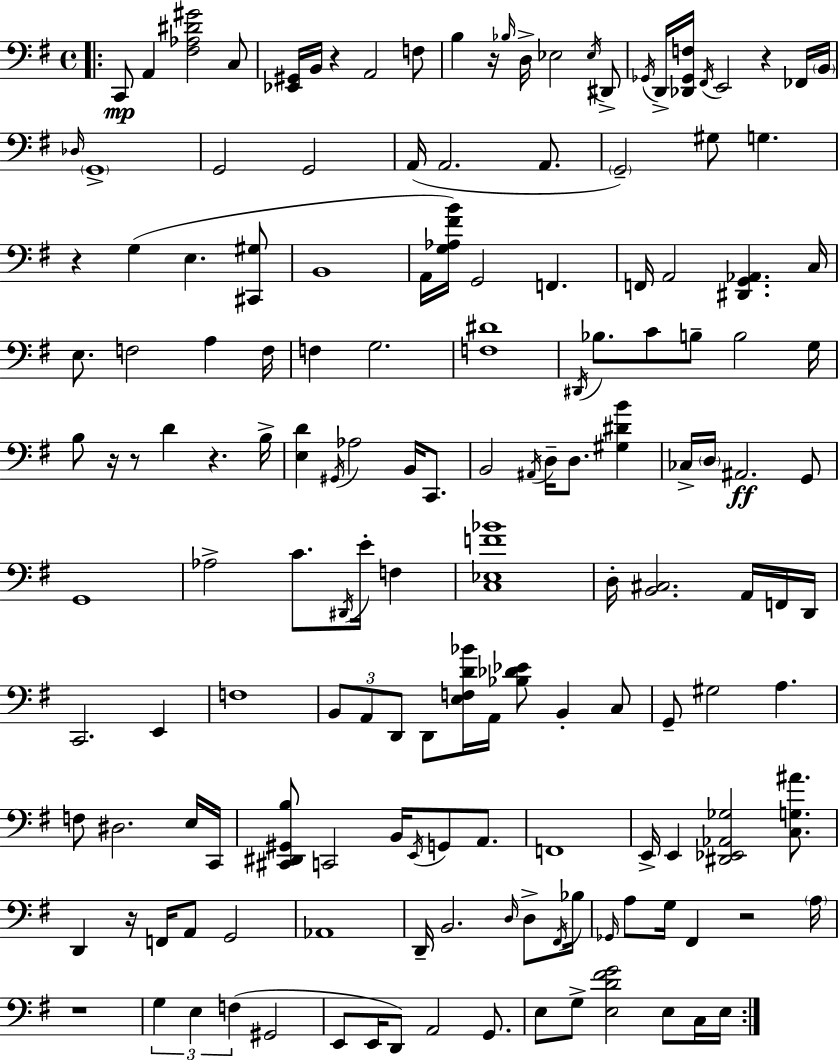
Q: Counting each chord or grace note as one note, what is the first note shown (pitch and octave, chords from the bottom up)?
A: C2